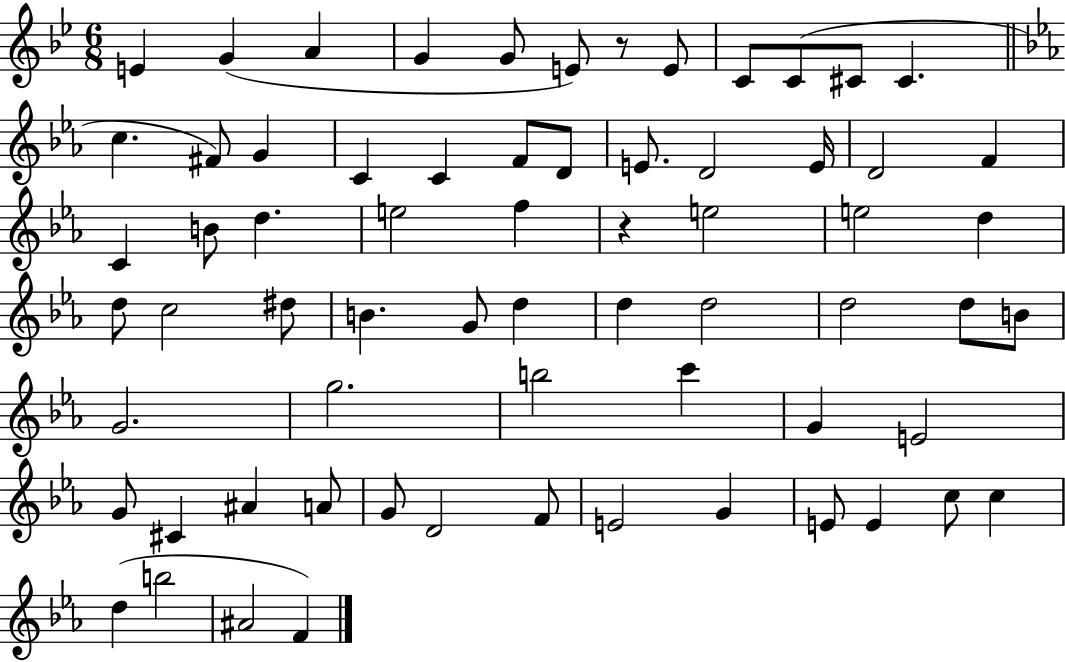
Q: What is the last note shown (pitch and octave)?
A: F4